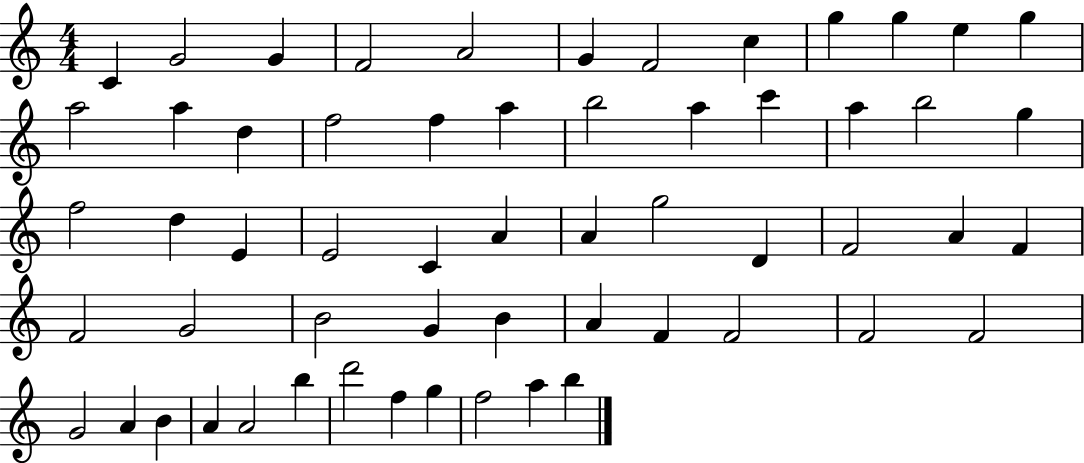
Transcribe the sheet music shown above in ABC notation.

X:1
T:
M:4/4
L:1/8
K:C
C2 G4 G2 | F4 A4 | G2 F4 c2 | g2 g2 e2 g2 |
a4 a2 d2 | f4 f2 a2 | b4 a2 c'2 | a2 b4 g2 |
f4 d2 E2 | E4 C2 A2 | A2 g4 D2 | F4 A2 F2 |
F4 G4 | B4 G2 B2 | A2 F2 F4 | F4 F4 |
G4 A2 B2 | A2 A4 b2 | d'4 f2 g2 | f4 a2 b2 |]